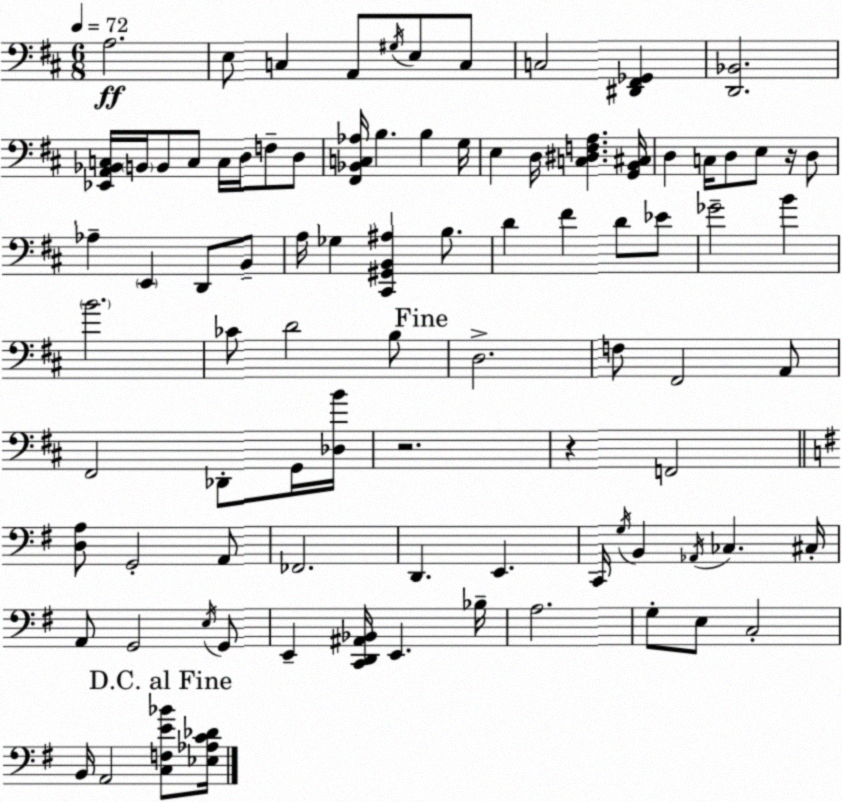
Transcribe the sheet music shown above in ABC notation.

X:1
T:
M:6/8
L:1/8
Q:1/4=72
K:D clef=bass
!ff!A,6 | E, =C,2 A,, {/^G,/2} E, =C, | =C,4 [^D,,F,,_G,,]2 | [D,,_B,,]6 |
[_E,,A,,_B,,=C,]/2 =B,,/2 =B,, =C, =C,/2 D,/2 !tenuto!=F, D, | [F,,_B,,=C,_A,]/2 =B,3 =B,2 G,/2 | E,2 D,/2 [=C,^D,=F,A,]3 [G,,B,,^C,]/2 | D,2 =C,/2 D, E, z/2 D, |
!tenuto!_A,2 E,,2 D,, !tenuto!B,, | A,/2 _G,2 [C,,^G,,B,,^A,]2 B,3/2 | D2 F2 D _E | !tenuto!_G4 B2 |
B6 | _C D4 B, "^Fine"| !accent!D,6 | =F, ^F,,4 A,, |
F,,4 ._D,, G,,/2 [_D,B]/2 | z6 | z2 =F,,4 ||
K:Em clef=bass
[D,A,] .G,,4 A,, | _F,,6 | D,,3 E,,3 | C,,/2 {/G,/2} B,,2 {/_A,,/2} _C,3 .^C,/2 |
A,, G,,4 {/E,/2} G,, | !tenuto!E,,2 [C,,D,,^A,,_B,,]/2 E,,3 !tenuto!_B,/2 | A,6 | .G, E, .C,4 |
B,,/2 A,,4 [C,=F,E_B] [_E,_A,C_D]/2 "^D.C. al Fine"|]